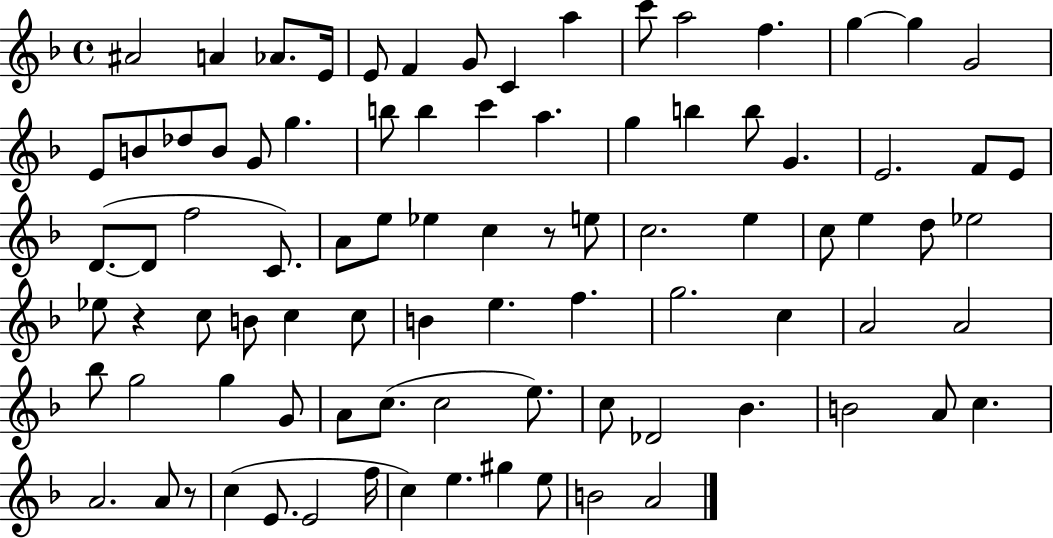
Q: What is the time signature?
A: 4/4